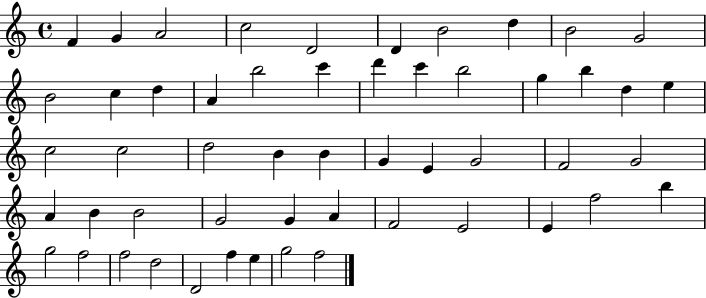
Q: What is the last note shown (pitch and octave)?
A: F5